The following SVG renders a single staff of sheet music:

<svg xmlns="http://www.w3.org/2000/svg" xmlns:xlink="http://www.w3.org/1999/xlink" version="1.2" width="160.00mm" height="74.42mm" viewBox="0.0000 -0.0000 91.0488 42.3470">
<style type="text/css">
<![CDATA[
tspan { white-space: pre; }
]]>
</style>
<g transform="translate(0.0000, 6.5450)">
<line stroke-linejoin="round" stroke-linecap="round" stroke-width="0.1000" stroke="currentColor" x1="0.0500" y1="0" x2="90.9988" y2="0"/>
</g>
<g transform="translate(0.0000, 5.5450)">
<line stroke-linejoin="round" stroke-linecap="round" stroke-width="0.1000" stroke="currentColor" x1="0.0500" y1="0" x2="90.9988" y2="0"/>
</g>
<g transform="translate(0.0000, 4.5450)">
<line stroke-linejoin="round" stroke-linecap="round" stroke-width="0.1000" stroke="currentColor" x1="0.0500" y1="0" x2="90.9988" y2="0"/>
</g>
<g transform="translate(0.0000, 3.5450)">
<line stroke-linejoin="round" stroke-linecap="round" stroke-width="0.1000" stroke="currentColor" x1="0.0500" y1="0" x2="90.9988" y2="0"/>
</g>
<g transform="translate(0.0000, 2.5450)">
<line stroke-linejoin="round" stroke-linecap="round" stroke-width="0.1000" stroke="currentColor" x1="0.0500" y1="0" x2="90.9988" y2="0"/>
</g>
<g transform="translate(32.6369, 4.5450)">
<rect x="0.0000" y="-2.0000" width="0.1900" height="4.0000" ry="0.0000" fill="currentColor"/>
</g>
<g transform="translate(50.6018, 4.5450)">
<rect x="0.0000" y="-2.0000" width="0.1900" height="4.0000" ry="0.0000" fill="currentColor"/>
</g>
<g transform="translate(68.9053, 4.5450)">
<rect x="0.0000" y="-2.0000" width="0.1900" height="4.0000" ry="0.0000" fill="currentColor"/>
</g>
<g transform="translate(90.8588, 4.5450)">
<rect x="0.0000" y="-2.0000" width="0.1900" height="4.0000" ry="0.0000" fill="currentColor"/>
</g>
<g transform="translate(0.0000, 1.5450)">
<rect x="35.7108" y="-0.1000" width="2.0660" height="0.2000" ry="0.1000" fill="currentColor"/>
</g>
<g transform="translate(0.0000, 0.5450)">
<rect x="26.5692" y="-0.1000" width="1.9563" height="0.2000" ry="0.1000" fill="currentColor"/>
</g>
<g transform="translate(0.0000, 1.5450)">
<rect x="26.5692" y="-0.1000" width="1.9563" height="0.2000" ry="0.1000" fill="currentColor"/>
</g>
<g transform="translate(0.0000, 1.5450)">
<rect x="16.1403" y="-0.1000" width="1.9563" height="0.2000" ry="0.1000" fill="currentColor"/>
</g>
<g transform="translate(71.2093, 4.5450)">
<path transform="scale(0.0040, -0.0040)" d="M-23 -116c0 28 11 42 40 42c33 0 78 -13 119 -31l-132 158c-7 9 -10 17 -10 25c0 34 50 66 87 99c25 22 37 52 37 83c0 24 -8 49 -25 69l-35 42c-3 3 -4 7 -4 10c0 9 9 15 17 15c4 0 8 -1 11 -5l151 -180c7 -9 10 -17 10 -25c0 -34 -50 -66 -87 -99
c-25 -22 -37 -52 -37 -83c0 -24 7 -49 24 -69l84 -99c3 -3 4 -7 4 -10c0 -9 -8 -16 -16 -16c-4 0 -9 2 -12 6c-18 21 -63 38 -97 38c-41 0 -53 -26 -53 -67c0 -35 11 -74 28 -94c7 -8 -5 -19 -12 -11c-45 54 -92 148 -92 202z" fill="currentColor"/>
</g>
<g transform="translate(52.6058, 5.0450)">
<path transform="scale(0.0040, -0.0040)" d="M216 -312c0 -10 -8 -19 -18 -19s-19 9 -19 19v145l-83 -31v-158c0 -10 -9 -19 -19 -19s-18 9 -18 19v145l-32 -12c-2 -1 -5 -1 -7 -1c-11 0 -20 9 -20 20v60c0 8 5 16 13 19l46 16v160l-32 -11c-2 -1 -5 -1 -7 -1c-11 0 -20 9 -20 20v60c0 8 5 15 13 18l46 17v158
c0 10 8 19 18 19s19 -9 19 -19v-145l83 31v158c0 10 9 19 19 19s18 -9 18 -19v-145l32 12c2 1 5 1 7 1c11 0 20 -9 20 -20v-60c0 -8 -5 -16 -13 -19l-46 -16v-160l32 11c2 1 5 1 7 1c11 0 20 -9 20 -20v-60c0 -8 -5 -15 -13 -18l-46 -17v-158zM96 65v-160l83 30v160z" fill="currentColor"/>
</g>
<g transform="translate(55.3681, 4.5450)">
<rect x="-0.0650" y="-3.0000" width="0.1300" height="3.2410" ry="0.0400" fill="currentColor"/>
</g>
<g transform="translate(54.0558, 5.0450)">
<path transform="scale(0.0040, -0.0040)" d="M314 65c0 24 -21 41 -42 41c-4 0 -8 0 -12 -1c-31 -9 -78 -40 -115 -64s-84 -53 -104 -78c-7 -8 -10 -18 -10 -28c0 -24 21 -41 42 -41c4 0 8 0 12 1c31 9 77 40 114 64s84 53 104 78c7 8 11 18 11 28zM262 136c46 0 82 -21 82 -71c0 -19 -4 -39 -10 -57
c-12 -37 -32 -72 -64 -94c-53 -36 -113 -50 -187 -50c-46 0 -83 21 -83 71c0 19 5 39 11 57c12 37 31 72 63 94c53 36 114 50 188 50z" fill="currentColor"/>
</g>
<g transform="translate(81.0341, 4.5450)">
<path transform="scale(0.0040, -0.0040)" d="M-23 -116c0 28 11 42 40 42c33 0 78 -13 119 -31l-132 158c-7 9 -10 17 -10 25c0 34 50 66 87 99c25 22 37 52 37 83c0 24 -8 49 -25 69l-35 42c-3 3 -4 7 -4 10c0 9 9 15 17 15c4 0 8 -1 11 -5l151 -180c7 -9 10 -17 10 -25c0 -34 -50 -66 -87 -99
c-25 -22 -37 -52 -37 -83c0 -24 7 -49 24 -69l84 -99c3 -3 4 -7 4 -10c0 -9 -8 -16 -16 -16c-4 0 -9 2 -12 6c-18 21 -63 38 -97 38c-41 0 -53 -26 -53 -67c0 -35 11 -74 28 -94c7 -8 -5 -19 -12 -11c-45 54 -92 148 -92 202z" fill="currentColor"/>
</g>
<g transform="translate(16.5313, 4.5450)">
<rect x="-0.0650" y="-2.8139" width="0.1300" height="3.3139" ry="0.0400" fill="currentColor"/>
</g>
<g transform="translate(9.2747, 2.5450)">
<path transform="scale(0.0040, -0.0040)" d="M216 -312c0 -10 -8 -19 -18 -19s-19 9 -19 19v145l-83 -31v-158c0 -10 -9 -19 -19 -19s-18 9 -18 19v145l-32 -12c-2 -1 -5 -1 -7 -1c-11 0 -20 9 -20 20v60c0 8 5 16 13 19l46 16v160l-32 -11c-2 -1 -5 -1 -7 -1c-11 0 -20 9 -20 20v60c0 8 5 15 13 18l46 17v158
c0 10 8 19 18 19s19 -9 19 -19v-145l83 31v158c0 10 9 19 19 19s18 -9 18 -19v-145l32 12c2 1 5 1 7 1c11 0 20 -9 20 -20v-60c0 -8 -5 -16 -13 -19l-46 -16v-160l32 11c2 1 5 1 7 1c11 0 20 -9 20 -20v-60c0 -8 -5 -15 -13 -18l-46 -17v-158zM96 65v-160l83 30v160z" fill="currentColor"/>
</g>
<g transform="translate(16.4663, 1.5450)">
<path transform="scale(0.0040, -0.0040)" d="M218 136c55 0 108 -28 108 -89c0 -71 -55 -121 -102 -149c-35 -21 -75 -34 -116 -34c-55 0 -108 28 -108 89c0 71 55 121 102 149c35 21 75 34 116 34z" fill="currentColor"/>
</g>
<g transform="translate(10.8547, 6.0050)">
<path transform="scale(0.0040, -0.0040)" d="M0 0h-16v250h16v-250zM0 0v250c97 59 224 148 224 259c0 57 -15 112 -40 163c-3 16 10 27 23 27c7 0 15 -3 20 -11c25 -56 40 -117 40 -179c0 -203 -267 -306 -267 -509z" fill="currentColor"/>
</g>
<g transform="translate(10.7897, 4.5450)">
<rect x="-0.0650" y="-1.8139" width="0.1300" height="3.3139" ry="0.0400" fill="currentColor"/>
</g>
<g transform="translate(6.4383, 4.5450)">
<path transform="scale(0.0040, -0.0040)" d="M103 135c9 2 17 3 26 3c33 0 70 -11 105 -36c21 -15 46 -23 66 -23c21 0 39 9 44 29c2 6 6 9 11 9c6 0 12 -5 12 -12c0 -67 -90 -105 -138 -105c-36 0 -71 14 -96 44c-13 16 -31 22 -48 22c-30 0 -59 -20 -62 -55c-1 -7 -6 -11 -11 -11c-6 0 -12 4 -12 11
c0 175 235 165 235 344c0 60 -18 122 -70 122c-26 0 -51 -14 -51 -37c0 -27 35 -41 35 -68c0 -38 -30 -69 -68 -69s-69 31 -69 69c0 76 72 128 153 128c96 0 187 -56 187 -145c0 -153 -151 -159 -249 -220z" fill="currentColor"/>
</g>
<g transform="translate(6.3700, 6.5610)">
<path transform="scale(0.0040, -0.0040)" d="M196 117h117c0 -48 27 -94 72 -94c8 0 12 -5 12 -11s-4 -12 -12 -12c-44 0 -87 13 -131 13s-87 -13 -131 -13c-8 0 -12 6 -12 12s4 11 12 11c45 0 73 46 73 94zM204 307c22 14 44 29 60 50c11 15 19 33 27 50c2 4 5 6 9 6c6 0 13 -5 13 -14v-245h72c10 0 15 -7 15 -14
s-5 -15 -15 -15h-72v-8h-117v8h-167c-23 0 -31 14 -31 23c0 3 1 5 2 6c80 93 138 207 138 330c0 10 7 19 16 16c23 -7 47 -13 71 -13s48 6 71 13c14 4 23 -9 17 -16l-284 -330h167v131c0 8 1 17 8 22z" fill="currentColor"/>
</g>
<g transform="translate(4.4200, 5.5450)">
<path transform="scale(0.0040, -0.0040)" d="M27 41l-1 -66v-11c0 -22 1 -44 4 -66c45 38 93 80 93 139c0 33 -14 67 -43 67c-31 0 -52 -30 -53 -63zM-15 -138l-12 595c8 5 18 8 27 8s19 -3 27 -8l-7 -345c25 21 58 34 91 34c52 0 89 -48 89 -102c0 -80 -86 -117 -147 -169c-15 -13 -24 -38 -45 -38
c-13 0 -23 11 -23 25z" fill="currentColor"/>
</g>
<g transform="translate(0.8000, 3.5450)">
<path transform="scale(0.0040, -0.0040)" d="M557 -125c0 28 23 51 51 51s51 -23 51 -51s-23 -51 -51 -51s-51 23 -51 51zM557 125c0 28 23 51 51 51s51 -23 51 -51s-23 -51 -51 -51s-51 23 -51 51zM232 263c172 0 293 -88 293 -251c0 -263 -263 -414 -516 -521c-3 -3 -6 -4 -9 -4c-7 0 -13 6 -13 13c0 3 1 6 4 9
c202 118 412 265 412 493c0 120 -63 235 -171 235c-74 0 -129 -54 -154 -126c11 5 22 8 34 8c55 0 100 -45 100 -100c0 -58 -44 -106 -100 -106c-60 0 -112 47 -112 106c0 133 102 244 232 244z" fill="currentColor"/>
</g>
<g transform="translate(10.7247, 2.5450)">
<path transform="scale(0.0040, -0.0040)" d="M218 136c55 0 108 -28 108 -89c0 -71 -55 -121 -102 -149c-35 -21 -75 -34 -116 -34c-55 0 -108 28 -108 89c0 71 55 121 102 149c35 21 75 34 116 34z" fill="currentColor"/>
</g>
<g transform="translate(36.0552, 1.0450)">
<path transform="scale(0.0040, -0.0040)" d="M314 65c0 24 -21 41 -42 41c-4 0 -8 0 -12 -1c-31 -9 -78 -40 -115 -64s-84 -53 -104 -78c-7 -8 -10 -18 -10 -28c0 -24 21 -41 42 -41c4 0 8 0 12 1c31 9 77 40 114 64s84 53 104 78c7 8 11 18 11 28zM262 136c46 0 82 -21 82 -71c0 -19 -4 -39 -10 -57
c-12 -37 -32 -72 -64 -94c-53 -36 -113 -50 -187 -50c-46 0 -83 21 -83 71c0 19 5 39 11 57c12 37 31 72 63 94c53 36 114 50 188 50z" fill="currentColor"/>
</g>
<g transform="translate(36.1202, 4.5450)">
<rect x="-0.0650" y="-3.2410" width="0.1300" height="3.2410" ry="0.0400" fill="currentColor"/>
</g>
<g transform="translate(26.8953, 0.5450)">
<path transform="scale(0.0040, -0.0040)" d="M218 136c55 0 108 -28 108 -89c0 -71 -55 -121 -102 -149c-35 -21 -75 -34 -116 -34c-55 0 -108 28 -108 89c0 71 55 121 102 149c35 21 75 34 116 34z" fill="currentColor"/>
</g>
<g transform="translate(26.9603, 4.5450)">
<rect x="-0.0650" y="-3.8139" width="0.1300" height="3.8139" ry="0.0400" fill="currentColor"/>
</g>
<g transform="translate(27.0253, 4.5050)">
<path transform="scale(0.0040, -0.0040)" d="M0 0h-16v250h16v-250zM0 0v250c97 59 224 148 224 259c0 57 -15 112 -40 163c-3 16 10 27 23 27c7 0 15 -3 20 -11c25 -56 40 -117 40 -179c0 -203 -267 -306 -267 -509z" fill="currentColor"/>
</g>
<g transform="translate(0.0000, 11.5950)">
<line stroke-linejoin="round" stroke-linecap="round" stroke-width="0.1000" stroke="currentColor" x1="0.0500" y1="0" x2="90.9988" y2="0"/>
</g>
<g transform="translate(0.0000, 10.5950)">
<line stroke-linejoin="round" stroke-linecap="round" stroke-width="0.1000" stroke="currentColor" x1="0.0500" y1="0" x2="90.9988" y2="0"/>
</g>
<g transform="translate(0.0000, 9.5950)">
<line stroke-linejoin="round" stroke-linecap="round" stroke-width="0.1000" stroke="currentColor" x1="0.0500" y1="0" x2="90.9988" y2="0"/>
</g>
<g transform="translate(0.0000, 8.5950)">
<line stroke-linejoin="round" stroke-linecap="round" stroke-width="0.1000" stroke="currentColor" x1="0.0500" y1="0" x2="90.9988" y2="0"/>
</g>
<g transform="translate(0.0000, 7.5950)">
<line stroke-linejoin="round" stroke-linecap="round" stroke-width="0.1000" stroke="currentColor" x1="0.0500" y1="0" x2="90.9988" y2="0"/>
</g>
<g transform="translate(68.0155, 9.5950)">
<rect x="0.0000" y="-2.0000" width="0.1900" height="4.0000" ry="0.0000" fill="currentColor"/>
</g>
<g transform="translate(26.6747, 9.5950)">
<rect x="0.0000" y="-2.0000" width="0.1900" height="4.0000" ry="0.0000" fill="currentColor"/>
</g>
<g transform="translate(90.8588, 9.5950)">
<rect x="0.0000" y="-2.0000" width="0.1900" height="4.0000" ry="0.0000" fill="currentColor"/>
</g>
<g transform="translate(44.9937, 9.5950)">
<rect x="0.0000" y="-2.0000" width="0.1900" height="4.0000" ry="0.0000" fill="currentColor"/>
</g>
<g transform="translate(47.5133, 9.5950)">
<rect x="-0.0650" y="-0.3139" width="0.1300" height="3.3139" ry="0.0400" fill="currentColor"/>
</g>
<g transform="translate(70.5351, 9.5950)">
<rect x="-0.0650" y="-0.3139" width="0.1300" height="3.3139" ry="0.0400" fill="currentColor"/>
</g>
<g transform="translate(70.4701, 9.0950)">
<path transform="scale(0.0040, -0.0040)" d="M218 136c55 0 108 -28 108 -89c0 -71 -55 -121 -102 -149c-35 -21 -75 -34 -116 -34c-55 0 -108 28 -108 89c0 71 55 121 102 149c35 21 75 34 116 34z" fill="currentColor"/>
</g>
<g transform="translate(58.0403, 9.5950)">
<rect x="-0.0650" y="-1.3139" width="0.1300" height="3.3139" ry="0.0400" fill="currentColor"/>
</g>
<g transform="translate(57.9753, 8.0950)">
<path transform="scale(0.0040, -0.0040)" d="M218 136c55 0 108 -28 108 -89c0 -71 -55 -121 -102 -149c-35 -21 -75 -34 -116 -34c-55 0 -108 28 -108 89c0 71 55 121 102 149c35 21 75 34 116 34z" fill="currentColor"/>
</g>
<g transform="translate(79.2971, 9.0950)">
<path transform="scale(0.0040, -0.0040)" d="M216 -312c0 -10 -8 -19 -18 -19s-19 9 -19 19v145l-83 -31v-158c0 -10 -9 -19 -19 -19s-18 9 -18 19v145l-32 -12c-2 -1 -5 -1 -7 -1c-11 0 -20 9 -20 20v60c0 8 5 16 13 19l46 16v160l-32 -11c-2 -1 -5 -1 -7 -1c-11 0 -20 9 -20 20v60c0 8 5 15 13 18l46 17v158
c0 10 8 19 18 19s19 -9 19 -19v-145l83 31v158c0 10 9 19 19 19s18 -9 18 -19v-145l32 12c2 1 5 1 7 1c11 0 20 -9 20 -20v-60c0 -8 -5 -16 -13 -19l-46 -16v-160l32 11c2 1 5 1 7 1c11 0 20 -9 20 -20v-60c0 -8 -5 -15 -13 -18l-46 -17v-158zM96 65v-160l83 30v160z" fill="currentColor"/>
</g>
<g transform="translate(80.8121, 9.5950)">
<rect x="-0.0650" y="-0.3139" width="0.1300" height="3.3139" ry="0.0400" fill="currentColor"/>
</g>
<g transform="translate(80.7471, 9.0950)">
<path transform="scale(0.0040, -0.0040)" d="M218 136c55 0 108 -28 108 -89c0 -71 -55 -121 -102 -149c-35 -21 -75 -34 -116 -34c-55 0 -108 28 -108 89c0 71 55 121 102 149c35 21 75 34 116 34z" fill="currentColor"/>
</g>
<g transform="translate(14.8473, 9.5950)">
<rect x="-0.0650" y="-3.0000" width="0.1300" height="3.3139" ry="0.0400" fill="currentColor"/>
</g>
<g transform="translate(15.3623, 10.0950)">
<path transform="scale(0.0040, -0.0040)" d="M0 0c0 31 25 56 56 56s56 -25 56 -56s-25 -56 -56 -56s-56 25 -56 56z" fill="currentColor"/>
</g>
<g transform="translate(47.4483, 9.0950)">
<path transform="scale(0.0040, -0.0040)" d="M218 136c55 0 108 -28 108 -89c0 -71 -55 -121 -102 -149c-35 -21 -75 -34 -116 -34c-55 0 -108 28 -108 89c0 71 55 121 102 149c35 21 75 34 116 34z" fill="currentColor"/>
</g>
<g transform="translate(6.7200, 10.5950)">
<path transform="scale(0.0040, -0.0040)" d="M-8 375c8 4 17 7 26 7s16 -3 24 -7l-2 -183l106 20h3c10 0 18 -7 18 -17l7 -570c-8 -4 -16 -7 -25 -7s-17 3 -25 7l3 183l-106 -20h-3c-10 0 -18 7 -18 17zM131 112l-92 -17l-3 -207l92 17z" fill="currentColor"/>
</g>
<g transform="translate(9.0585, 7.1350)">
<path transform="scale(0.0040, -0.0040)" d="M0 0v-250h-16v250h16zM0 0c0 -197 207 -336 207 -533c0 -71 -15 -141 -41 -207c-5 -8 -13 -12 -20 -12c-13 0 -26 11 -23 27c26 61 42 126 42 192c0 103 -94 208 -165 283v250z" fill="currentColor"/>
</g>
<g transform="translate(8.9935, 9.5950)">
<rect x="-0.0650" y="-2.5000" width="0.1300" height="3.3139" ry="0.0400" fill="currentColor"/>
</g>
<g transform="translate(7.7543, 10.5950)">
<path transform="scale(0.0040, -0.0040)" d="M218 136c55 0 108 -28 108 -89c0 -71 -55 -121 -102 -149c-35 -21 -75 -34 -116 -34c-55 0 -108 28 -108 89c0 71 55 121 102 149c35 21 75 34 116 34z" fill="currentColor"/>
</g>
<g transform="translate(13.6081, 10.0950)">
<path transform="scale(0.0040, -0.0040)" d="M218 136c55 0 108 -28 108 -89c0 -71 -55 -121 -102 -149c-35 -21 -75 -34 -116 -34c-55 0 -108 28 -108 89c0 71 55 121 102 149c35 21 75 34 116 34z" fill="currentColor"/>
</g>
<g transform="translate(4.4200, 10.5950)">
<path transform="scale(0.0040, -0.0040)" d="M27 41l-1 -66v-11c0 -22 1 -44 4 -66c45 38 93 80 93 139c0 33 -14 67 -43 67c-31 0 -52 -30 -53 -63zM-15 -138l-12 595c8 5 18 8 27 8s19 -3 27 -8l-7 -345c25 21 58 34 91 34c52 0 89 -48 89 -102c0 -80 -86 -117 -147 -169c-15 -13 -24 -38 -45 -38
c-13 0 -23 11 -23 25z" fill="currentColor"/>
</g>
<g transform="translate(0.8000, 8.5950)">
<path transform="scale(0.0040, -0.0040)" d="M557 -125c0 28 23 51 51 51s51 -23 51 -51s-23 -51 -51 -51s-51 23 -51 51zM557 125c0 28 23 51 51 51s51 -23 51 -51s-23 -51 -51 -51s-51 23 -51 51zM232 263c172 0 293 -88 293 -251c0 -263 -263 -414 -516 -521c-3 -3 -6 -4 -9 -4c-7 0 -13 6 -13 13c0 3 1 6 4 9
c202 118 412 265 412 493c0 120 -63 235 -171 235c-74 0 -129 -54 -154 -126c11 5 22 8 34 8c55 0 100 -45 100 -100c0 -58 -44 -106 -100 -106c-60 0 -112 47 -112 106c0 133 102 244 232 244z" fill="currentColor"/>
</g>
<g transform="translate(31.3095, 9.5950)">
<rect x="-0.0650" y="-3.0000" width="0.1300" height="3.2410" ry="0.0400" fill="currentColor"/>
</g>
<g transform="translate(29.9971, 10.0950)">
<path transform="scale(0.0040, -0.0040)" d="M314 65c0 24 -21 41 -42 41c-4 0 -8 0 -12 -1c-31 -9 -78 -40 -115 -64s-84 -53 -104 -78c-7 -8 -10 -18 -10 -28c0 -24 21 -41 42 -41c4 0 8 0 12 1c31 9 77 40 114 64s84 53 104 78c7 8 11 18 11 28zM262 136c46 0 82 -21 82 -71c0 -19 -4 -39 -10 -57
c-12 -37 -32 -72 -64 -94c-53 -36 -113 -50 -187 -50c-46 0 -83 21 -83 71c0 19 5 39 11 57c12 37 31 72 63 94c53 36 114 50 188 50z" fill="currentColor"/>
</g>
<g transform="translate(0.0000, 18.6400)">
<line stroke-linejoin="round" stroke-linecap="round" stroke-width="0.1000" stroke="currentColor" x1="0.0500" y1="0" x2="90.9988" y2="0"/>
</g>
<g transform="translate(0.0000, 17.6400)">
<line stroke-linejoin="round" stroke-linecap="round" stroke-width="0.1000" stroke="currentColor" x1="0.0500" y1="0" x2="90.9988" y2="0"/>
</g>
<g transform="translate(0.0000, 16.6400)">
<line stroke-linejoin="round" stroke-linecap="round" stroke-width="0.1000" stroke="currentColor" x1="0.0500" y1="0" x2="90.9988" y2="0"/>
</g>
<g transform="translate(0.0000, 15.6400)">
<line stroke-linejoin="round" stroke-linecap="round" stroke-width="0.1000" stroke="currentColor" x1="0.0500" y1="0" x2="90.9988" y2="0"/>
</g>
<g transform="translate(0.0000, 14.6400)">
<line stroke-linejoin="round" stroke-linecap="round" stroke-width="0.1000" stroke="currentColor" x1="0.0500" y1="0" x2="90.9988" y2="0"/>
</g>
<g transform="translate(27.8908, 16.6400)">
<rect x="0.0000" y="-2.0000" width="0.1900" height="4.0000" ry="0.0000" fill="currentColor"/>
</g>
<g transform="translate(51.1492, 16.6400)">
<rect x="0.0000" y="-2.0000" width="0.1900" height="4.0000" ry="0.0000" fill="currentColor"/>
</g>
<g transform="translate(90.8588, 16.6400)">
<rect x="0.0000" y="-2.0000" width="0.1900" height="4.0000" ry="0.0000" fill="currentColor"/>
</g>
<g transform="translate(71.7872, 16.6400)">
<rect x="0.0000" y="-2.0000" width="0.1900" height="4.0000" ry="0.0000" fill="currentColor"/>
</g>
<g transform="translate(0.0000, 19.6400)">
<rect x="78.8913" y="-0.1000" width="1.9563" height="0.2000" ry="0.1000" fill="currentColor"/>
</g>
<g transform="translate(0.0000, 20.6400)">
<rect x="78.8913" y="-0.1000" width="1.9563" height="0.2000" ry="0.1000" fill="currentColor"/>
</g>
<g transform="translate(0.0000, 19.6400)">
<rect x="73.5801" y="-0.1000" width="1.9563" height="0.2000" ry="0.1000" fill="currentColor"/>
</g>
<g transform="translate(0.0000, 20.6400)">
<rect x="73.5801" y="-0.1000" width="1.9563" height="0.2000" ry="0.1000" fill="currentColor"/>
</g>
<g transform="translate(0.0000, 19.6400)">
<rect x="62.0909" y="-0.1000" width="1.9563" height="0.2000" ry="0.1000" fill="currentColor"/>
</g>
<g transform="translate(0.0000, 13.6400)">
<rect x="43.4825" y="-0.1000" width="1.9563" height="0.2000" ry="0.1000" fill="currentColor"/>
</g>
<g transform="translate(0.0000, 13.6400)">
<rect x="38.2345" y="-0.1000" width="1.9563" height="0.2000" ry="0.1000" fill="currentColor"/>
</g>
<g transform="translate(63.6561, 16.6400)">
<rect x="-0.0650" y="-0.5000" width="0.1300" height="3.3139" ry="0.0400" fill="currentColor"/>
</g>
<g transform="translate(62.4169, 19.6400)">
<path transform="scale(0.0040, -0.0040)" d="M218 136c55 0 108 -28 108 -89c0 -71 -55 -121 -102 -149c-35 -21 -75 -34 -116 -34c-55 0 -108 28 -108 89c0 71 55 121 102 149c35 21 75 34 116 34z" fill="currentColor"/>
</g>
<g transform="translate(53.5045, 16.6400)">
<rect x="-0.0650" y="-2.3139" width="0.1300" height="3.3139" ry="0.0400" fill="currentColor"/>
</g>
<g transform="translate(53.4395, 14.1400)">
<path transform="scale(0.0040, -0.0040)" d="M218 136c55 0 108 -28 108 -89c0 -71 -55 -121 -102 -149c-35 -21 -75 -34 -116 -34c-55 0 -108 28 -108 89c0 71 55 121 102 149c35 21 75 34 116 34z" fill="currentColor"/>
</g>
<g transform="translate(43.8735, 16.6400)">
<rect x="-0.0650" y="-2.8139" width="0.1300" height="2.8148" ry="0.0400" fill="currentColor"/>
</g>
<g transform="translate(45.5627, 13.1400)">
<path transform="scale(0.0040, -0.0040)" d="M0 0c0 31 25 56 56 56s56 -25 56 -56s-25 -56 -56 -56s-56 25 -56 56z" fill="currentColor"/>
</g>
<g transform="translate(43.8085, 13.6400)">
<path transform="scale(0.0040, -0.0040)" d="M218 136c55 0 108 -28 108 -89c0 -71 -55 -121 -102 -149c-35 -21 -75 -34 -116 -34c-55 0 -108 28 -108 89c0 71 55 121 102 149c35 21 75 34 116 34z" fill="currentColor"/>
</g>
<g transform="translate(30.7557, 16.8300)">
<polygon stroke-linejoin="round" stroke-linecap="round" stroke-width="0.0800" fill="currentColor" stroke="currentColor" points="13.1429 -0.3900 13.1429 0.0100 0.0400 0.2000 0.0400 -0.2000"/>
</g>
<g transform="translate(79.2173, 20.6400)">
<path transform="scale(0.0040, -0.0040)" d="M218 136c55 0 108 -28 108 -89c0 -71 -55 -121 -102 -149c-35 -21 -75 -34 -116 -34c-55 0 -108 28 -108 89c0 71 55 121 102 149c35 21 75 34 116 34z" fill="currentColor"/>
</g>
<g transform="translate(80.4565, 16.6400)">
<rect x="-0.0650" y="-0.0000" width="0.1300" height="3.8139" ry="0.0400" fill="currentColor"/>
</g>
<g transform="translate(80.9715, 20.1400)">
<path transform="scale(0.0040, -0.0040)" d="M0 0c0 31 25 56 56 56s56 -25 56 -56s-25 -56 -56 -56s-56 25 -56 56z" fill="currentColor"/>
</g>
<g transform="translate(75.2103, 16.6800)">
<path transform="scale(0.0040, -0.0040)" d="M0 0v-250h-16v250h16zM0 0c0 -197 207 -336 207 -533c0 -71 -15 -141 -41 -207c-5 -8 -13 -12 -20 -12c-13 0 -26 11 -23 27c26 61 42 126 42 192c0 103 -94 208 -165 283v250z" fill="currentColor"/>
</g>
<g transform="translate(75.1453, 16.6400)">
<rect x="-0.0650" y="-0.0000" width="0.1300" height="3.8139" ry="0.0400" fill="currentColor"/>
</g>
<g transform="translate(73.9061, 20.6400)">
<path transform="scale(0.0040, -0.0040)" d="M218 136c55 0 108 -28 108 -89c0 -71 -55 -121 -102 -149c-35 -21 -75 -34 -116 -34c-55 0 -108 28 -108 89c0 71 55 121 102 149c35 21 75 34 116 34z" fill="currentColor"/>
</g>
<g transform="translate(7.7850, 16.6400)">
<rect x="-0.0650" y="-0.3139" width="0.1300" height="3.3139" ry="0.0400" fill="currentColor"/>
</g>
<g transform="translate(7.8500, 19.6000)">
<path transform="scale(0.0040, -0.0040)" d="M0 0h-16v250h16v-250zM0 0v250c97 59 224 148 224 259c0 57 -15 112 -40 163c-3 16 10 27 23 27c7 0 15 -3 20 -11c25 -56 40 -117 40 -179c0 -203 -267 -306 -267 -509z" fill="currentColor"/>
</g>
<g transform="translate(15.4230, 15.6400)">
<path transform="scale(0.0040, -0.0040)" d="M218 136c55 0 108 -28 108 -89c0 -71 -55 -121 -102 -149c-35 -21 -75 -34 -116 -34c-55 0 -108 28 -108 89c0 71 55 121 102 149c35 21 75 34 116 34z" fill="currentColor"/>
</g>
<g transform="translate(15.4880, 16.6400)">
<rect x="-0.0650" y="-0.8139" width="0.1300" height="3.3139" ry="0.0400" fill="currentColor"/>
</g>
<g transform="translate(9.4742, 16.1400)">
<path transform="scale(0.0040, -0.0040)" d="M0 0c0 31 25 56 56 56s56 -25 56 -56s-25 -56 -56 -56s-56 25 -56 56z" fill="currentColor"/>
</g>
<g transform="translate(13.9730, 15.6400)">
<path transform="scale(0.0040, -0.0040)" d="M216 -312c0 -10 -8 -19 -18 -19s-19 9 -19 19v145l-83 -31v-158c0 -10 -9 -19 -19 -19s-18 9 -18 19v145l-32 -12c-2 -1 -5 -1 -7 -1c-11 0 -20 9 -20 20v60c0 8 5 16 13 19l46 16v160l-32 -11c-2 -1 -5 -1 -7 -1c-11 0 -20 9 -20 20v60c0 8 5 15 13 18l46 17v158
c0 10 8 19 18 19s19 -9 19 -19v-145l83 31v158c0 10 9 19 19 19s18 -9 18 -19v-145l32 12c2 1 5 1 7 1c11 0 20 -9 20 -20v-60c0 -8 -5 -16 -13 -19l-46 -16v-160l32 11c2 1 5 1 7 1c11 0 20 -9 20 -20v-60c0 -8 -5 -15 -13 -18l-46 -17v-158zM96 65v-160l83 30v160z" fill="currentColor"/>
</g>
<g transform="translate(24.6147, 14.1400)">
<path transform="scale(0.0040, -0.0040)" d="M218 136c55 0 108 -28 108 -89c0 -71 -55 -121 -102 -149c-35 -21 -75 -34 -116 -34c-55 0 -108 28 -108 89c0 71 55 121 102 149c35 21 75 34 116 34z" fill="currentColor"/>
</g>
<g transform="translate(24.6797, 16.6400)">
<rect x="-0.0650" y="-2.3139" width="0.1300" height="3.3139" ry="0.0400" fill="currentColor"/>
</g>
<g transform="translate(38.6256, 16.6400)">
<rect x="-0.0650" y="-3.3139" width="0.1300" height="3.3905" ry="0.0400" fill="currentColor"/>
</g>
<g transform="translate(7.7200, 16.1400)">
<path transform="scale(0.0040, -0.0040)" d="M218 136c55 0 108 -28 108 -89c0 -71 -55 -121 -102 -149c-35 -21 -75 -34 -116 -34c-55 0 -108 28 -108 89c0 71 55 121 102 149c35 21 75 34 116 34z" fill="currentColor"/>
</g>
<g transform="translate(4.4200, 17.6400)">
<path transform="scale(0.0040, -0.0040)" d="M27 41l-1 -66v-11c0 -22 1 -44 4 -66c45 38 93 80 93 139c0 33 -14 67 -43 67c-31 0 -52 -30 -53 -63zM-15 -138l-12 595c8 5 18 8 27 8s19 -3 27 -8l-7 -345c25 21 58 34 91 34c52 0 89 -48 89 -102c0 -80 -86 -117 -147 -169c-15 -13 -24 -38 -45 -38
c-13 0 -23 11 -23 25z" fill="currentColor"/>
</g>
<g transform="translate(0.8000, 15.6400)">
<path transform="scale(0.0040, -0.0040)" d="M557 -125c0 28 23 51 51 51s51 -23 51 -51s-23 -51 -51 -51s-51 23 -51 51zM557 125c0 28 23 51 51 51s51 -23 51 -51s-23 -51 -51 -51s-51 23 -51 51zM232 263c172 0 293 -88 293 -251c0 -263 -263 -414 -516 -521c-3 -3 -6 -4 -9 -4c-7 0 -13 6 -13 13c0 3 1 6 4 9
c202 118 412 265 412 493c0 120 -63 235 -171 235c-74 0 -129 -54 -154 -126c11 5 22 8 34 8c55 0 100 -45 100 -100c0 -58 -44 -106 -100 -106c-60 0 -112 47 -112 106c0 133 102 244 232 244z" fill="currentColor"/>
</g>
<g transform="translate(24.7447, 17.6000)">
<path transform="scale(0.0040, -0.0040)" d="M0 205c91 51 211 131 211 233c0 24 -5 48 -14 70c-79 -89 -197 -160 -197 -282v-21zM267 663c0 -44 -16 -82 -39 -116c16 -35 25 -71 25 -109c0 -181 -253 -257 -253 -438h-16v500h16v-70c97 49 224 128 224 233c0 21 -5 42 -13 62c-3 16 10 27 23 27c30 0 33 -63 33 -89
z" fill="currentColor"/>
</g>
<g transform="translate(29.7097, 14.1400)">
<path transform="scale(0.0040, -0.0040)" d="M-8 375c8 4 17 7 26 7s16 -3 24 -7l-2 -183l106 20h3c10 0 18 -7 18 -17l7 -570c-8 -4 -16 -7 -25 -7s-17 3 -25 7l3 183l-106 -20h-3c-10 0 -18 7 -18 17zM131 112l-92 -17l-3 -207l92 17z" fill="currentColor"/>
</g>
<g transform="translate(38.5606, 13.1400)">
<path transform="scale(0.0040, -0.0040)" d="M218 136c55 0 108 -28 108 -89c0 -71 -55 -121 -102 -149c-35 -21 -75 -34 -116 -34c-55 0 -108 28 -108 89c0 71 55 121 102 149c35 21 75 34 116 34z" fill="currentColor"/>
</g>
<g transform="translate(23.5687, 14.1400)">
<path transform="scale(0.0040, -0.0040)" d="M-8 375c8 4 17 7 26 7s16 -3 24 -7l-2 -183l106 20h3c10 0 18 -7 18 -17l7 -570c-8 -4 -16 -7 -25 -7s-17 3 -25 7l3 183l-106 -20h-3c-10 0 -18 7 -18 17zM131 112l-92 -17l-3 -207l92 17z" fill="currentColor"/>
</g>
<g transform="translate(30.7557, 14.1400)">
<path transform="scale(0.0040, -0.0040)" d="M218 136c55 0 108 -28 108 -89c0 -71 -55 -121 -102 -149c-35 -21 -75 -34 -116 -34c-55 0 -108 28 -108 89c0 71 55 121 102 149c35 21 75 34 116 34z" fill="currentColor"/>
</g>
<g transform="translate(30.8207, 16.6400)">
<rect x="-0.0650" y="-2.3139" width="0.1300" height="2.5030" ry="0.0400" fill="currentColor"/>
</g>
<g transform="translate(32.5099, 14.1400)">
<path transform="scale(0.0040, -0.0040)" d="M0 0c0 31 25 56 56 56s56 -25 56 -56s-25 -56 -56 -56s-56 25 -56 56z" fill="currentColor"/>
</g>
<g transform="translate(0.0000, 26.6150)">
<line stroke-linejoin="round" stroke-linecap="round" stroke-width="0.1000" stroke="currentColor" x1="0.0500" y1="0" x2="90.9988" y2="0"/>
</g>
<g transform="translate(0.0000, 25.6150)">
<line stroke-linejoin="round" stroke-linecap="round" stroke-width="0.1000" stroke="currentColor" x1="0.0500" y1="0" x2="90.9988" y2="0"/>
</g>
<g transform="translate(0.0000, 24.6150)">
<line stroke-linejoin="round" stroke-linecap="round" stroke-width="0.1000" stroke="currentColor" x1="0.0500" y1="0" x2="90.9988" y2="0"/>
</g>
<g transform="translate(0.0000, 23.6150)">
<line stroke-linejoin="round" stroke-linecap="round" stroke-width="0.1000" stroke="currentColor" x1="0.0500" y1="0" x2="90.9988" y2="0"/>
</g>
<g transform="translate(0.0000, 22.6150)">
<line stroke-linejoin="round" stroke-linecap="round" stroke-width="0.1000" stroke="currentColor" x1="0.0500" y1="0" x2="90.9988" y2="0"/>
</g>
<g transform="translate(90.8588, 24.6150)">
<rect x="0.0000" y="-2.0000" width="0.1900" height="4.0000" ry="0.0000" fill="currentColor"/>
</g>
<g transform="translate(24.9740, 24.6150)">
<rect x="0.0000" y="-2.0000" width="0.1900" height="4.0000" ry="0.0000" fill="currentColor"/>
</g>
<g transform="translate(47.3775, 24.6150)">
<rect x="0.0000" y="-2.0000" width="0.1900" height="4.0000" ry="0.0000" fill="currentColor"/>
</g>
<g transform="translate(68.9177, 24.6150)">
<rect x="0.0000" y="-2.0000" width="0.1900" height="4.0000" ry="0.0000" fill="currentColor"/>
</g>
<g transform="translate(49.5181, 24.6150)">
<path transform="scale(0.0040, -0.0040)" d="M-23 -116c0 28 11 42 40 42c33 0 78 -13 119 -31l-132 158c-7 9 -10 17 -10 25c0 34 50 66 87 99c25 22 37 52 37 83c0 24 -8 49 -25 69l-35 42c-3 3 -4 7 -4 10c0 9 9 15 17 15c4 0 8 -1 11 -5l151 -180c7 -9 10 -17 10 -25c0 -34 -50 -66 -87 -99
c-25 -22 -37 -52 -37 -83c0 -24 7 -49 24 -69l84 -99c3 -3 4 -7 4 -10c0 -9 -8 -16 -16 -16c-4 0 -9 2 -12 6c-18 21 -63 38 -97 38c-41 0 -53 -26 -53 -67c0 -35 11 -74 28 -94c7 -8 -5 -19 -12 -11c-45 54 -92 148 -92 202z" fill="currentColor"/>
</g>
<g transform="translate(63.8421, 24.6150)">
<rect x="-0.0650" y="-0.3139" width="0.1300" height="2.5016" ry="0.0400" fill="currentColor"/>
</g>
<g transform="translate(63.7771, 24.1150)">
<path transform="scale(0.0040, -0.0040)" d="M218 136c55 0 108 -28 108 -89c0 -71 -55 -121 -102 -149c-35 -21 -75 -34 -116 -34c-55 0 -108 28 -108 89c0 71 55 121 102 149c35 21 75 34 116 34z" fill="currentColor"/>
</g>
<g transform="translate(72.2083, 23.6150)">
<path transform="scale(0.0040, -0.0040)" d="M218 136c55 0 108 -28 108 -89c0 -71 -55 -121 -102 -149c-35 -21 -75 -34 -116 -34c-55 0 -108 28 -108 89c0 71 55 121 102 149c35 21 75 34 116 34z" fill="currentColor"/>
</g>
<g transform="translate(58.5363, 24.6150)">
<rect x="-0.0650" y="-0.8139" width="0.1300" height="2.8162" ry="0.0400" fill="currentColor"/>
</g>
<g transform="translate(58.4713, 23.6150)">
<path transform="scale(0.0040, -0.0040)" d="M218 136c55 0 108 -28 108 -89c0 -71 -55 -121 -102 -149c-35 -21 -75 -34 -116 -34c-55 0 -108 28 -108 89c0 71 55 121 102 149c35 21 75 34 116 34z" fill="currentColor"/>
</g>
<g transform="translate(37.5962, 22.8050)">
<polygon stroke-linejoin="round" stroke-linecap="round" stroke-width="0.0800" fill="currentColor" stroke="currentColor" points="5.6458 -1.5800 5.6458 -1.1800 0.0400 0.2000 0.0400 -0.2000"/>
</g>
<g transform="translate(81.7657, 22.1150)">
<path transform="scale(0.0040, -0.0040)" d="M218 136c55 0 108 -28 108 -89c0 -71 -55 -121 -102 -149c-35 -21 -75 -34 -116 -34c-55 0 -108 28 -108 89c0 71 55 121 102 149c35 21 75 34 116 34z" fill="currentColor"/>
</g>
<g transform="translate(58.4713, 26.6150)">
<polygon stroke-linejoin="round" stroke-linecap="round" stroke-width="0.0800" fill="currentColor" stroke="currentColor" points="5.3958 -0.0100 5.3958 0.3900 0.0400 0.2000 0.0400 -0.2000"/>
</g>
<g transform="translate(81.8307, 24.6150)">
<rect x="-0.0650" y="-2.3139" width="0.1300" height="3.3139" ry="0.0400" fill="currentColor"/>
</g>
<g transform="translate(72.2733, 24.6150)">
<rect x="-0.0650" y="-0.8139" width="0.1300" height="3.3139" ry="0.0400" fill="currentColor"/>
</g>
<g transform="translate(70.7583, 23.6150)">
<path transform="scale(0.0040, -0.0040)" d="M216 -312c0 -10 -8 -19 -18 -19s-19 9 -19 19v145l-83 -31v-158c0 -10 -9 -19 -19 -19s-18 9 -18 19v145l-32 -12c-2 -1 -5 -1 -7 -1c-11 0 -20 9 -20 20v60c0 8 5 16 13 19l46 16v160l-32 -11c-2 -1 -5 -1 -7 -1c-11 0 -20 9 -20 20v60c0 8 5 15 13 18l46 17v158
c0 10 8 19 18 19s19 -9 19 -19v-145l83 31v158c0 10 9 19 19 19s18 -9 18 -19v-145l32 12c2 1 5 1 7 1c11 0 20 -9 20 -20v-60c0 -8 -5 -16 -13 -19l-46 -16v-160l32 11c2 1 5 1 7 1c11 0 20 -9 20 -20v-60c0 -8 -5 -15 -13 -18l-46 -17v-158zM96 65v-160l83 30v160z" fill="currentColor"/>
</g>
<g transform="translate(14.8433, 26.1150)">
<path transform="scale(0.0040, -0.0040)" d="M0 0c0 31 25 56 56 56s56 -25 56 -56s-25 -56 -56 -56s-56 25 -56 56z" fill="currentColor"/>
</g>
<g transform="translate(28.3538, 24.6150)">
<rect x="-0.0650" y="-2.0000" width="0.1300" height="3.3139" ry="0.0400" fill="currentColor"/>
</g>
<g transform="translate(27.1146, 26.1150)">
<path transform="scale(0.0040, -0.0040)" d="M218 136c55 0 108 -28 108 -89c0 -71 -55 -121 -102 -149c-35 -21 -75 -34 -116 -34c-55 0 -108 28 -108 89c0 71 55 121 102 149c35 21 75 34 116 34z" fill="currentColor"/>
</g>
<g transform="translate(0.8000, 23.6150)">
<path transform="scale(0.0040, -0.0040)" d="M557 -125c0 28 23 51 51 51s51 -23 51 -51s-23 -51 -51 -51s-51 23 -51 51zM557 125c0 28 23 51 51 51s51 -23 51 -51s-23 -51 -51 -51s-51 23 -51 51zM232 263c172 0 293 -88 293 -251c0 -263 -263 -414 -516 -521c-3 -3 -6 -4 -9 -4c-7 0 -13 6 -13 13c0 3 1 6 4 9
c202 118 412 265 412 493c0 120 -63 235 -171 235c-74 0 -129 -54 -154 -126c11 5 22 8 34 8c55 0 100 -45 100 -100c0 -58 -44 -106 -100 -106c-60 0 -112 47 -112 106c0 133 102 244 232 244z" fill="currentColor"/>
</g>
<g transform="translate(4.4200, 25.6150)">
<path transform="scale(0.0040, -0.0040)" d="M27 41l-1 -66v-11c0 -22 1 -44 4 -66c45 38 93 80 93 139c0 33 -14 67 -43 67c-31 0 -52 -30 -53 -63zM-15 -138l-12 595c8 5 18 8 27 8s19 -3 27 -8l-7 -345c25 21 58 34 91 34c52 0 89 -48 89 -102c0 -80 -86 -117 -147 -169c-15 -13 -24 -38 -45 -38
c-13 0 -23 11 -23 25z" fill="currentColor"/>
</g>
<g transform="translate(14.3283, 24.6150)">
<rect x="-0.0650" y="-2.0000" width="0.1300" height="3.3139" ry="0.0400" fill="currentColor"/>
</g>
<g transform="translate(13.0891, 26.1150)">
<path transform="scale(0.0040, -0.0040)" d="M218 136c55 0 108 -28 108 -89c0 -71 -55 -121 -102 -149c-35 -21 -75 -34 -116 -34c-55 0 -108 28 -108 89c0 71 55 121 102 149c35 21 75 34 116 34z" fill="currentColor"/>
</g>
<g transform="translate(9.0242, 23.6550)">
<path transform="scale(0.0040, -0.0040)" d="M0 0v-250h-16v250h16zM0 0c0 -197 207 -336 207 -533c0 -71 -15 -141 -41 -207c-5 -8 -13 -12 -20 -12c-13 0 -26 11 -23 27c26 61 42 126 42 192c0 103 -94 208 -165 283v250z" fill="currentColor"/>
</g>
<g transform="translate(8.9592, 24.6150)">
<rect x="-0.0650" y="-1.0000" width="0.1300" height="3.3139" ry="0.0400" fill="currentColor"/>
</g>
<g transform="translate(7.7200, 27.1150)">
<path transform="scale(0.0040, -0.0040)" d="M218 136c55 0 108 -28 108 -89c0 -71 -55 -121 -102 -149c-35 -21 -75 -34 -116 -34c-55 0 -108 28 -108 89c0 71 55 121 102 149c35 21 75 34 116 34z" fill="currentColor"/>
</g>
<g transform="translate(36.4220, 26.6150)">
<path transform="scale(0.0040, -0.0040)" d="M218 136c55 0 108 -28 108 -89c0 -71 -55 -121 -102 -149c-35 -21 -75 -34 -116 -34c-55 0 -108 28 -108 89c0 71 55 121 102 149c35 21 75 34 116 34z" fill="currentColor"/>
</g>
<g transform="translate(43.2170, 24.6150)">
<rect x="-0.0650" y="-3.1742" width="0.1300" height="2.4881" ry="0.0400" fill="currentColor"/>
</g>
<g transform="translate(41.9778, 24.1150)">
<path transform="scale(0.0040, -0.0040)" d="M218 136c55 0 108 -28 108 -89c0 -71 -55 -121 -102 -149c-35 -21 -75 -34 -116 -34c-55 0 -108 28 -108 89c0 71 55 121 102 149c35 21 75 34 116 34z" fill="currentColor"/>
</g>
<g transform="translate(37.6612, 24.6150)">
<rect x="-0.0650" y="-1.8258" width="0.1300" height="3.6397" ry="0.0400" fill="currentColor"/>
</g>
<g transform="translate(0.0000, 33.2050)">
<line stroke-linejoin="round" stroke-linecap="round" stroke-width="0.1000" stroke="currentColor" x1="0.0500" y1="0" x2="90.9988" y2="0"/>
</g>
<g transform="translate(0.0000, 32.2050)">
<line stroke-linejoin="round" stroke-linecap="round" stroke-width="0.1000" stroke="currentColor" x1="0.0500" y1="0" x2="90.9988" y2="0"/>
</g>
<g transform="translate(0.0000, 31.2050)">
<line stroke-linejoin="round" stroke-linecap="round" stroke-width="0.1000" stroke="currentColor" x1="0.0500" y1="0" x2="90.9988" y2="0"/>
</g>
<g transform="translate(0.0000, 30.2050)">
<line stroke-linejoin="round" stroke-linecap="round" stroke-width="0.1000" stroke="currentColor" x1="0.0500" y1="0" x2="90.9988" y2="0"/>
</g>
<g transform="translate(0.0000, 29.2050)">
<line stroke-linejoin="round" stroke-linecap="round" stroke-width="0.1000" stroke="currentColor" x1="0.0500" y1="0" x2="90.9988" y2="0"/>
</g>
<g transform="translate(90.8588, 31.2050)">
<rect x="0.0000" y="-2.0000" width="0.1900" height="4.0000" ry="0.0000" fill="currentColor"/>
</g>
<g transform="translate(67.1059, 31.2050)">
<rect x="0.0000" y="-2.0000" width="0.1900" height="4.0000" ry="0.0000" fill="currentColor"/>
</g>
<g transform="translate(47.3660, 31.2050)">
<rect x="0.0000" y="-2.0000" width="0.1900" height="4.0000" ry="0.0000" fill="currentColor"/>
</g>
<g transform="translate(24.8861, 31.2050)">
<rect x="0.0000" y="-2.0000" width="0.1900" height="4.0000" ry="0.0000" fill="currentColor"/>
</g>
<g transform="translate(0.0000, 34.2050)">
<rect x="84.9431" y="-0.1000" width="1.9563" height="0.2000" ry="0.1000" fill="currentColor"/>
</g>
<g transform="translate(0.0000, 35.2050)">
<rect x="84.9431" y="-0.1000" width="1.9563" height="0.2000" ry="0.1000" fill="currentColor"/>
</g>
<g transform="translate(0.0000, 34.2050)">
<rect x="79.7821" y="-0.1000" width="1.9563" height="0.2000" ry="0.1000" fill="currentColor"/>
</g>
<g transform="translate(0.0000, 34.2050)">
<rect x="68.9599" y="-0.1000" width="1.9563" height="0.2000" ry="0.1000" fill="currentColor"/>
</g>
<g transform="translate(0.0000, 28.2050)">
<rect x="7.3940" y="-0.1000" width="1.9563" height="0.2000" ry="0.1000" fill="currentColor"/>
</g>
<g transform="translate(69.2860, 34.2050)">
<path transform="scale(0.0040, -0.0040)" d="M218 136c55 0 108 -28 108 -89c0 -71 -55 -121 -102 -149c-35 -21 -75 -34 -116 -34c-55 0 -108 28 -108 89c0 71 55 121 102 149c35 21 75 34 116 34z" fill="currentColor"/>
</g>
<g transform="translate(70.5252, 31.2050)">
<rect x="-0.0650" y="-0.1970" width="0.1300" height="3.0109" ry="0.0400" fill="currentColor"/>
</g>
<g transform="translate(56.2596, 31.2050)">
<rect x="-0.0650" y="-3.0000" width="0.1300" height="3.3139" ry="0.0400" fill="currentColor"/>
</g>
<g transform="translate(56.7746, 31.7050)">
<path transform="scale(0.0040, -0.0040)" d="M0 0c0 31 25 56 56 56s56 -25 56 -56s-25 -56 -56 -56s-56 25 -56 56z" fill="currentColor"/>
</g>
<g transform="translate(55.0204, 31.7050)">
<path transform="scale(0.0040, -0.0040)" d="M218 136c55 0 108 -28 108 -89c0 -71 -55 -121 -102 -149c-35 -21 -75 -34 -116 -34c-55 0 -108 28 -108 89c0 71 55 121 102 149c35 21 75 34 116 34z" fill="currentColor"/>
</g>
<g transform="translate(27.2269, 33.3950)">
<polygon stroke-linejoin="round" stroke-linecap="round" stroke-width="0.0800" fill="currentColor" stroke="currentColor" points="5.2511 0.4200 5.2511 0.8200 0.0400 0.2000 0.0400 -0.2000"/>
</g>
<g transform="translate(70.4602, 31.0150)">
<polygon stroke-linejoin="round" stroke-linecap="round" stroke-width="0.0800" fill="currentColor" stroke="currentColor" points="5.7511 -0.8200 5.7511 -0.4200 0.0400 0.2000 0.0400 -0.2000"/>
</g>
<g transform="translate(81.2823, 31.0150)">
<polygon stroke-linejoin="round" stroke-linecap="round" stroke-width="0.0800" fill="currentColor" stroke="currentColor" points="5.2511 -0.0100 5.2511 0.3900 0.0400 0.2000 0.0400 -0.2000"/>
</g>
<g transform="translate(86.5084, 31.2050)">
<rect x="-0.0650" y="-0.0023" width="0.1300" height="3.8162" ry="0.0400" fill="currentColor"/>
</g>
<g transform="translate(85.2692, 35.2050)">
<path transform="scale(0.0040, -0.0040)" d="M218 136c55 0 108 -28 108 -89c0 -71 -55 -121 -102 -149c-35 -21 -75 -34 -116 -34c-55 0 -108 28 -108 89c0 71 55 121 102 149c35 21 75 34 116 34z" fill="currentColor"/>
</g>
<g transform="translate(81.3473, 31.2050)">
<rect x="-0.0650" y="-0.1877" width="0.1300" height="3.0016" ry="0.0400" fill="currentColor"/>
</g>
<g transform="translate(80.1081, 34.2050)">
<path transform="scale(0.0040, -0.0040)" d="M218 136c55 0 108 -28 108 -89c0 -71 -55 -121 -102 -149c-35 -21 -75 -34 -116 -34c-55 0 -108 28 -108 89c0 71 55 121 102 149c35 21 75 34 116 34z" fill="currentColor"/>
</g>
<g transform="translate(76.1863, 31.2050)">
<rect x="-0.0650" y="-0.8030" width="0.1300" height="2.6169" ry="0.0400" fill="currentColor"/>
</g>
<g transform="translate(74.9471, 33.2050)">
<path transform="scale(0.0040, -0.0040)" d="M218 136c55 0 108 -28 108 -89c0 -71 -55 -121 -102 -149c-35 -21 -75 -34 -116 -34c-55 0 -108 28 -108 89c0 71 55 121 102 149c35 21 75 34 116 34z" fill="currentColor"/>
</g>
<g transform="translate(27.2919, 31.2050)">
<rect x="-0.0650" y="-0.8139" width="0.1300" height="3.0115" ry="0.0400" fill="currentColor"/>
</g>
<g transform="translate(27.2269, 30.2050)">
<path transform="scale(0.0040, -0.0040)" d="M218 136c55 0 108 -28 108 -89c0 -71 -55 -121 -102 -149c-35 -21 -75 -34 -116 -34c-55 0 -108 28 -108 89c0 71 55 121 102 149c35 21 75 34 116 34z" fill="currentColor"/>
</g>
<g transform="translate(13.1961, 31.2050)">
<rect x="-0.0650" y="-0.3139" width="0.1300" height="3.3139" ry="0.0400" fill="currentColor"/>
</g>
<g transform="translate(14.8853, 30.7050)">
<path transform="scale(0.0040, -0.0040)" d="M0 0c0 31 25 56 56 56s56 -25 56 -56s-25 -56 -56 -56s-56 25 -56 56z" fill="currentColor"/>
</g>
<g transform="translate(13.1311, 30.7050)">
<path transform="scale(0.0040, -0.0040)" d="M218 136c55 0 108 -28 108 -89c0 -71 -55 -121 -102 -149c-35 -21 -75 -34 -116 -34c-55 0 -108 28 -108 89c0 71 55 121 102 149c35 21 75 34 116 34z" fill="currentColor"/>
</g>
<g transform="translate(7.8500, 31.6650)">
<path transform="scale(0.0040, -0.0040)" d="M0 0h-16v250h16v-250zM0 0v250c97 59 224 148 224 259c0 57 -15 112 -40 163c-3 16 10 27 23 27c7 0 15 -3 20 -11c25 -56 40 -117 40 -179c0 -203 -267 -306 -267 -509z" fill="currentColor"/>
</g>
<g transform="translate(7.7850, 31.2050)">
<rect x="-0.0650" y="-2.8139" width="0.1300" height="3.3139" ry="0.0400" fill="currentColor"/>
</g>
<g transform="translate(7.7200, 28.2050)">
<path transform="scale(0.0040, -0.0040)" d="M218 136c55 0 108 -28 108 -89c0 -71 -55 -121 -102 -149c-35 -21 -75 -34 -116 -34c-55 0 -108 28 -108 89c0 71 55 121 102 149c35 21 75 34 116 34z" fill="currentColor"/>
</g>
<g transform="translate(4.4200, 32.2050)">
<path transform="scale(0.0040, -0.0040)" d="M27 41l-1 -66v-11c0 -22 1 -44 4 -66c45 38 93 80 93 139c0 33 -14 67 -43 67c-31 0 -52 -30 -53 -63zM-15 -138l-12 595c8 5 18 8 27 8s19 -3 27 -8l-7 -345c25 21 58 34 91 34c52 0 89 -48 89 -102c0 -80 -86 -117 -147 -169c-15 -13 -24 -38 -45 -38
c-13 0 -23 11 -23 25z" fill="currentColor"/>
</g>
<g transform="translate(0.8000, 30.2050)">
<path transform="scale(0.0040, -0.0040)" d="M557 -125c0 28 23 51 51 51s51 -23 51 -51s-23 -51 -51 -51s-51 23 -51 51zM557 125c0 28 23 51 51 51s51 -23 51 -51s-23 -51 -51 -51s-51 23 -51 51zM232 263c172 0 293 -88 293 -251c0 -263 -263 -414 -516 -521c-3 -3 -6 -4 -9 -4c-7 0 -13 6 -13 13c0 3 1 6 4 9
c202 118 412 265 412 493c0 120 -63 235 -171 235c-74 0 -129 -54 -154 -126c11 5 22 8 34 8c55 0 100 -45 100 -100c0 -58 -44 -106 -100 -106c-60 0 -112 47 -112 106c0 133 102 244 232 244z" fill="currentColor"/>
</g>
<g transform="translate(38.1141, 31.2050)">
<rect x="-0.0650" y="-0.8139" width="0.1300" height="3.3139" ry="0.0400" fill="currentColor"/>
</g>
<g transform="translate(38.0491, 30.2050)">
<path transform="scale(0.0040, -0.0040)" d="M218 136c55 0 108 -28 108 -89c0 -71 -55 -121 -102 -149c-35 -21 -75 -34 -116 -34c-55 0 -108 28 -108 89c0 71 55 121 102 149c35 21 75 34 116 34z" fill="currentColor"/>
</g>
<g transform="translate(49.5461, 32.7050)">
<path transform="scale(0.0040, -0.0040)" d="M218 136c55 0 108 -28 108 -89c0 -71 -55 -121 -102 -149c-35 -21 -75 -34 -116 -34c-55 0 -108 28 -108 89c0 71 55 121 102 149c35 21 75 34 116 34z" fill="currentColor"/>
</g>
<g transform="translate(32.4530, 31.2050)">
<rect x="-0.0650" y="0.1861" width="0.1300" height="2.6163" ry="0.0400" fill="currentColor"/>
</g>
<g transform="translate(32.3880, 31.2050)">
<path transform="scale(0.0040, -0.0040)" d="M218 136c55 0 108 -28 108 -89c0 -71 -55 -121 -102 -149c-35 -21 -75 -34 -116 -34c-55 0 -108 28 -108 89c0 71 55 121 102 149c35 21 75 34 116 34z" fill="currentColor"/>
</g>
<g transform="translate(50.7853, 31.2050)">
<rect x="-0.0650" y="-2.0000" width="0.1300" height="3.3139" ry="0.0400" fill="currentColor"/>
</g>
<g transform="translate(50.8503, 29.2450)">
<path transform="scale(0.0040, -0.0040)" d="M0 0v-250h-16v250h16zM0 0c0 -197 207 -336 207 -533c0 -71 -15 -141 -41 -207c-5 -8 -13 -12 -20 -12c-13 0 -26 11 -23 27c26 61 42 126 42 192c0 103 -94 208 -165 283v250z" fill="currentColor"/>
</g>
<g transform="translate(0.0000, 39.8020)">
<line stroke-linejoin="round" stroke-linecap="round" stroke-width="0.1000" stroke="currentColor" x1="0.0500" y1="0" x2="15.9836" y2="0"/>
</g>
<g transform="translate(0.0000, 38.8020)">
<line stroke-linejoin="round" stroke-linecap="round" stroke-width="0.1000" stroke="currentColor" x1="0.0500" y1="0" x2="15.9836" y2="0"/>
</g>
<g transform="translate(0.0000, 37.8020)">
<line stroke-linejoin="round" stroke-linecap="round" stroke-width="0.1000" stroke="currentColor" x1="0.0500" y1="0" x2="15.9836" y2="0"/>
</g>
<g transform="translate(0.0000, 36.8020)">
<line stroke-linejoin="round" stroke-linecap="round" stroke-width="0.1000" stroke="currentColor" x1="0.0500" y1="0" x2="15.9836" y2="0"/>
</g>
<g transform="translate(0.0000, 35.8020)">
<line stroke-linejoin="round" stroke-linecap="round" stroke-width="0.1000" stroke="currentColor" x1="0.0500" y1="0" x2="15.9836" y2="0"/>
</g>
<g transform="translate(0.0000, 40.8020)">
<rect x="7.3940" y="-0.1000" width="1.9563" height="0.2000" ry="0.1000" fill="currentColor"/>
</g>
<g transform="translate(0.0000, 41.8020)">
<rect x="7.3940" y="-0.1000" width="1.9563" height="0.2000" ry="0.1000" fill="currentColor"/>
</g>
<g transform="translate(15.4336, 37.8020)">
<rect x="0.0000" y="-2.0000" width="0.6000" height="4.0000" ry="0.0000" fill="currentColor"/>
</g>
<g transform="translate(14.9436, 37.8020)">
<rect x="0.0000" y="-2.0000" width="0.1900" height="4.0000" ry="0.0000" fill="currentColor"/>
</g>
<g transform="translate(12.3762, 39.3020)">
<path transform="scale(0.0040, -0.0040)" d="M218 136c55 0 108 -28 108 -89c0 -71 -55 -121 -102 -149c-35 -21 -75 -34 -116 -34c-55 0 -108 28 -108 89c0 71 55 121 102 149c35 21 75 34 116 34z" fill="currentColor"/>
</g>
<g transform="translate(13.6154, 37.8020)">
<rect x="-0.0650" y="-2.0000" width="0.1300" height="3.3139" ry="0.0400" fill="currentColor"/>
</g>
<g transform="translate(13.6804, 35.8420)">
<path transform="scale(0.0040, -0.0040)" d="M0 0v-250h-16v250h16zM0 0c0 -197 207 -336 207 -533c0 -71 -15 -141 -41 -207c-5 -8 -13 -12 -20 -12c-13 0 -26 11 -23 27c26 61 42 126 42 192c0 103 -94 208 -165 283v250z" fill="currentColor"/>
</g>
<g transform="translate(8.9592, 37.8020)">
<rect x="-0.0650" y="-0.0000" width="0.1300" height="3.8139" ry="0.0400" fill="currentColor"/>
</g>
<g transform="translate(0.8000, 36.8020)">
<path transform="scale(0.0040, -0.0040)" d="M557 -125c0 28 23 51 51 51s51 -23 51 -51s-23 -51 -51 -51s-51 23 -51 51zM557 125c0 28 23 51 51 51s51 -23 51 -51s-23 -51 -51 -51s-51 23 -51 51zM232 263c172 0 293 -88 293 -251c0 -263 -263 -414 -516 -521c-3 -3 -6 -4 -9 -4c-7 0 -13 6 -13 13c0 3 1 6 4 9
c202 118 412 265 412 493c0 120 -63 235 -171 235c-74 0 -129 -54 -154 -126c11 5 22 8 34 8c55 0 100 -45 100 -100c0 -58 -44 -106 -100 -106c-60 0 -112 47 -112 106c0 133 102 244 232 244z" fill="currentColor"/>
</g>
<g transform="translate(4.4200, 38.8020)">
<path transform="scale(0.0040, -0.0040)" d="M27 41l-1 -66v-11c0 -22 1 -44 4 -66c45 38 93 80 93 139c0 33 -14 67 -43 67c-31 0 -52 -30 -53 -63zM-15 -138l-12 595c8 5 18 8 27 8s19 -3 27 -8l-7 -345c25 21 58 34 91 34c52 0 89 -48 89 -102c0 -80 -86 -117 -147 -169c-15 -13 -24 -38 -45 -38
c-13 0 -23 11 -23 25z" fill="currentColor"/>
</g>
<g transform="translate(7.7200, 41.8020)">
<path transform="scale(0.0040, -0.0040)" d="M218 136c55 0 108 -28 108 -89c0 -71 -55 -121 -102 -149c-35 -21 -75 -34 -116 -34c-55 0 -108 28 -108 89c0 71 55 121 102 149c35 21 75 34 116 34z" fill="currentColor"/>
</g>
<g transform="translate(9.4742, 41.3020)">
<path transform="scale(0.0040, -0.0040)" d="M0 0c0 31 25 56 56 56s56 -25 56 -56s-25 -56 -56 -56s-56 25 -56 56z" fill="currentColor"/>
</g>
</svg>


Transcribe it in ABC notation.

X:1
T:
M:2/4
L:1/8
K:F clef=bass
^A, C2 E | D4 | ^C,4 | z2 z2 |
=B,, C,3 | C,4 | E,2 G,2 | E,2 ^E,2 |
E,3/2 ^F,2 =B,/2 | =B,3/2 D C3/2 | B,2 E,,2 | C,, C,,3 |
F,, A,,3 | A,,2 G,, E, | z2 F, E, | ^F,2 B,2 |
C E,3 | F, D, F,2 | A,, C,3 | E,, G,, E,, C,, |
C,,3 A,, |]